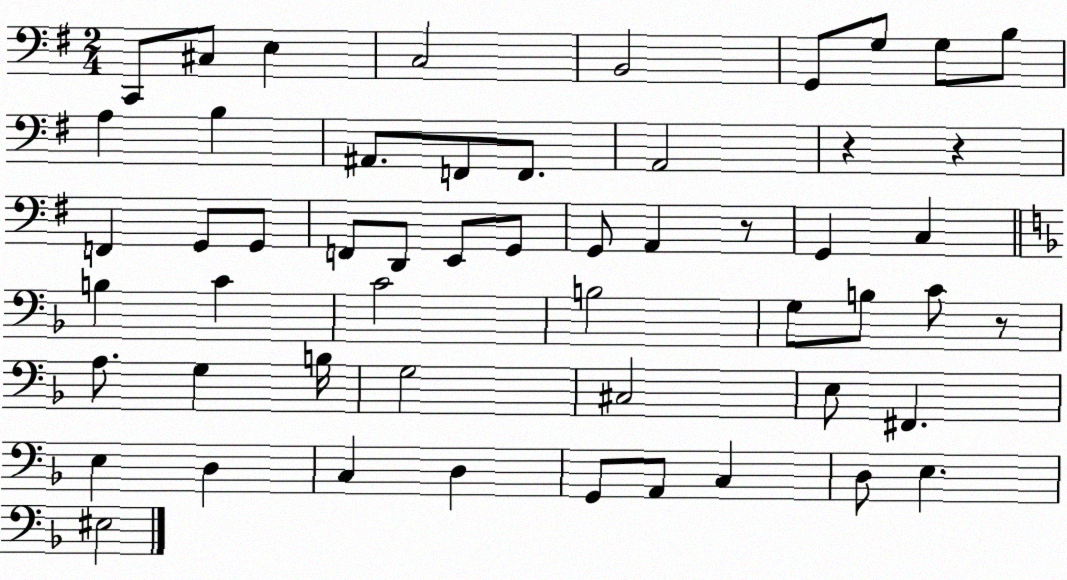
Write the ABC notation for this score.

X:1
T:
M:2/4
L:1/8
K:G clef=bass
C,, ^C, E,2 | C,4 | B,,4 | G,, G, G, B, |
A,2 B,2 | ^A,,3/2 =F,, =F,,3/2 | A,,4 | z2 z2 |
=F,,2 G,, G,, | =F,, D,, E,, G,, | G,, A,,2 z | G,,2 C,2 ||
K:F clef=bass
=B,2 C2 | C4 | =B,4 | G, =B, C z |
A,3/2 G,2 =B,/2 | G,4 | ^C,4 | E, ^F,,3 |
E,2 D,2 | C,2 D,2 | G,, A,, C,2 | D, E,3 |
^E,4 |]